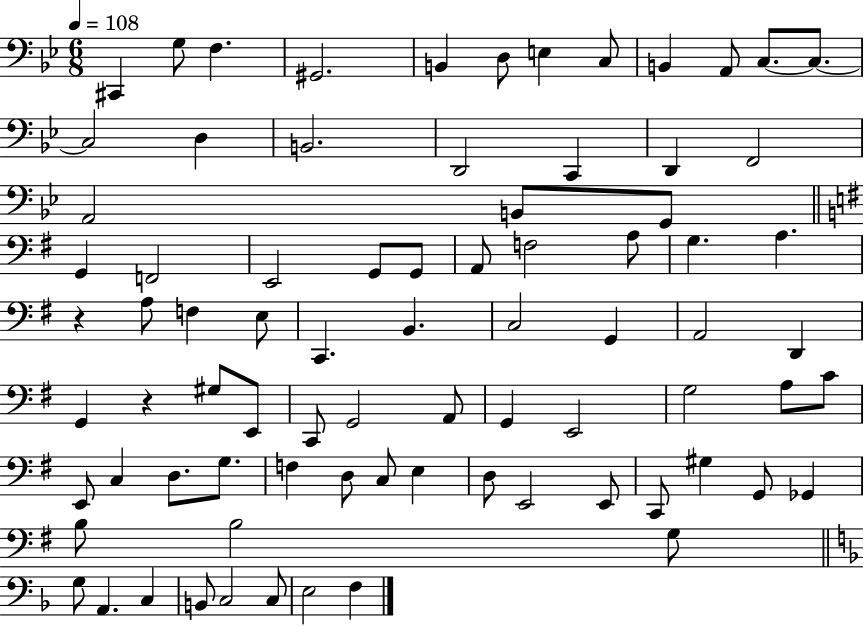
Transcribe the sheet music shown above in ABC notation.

X:1
T:
M:6/8
L:1/8
Q:1/4=108
K:Bb clef=bass
^C,,2 G, F,3 | ^G,,6 | =B,,2 D, =E,2 C, | =B,,2 A,, C,3/2- C,3/2- |
C,4 D,2 | =B,,6 | D,,4 C,,2 | D,,2 F,,4 |
A,,4 =B,, G,, ||
K:G clef=bass
G,,2 =F,,4 | E,,4 G,, G,, | A,, =F,4 A, | G,3 A,3 |
z2 A, =F,2 E, | C,,3 B,,3 | C,4 G,,2 | A,,4 D,,2 |
G,,2 z2 ^G, E,, | C,, G,,4 A,, | G,,2 E,,4 | G,4 A, C |
E,, C,2 D,3/2 G,3/2 | =F,2 D, C, E,2 | D, E,,4 E,, | C,, ^G,2 =G,, _G,,2 |
B, B,4 G, ||
K:F clef=bass
G, A,,3 C,2 | =B,, C,4 C, | E,4 F,2 |]